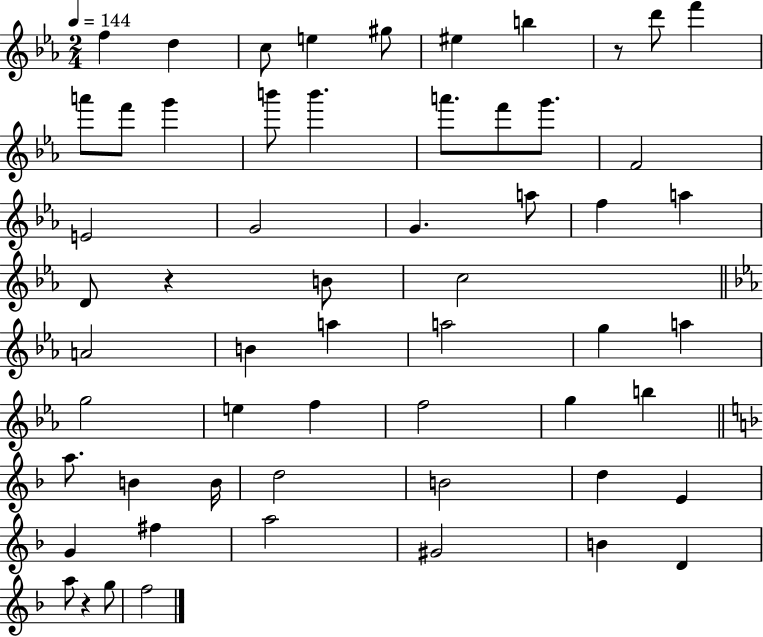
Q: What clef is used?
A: treble